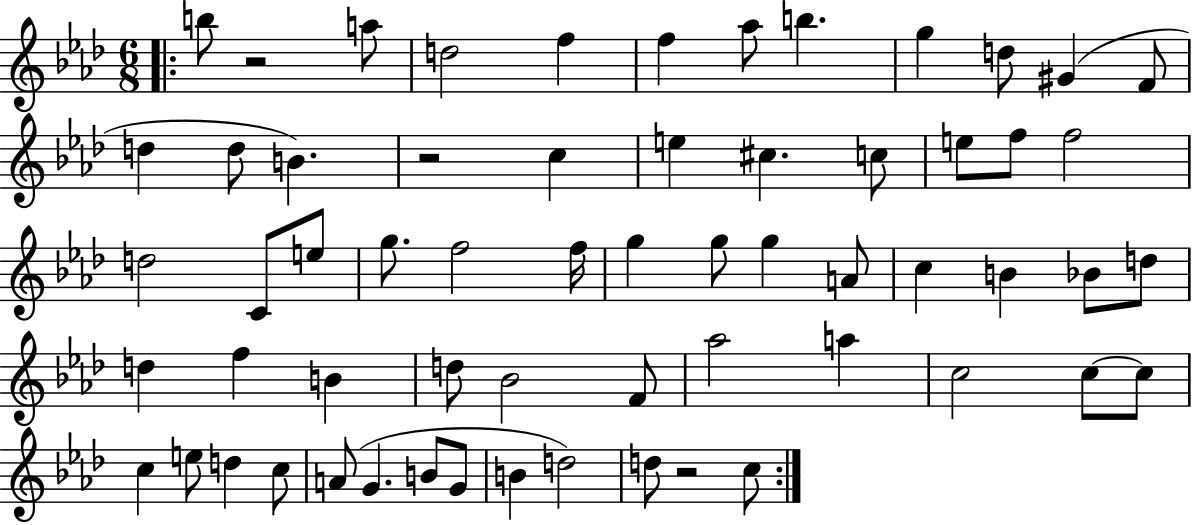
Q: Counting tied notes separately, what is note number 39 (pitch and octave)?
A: D5